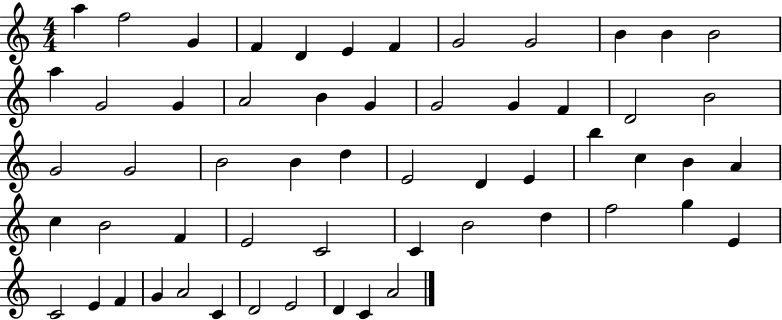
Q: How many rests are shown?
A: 0